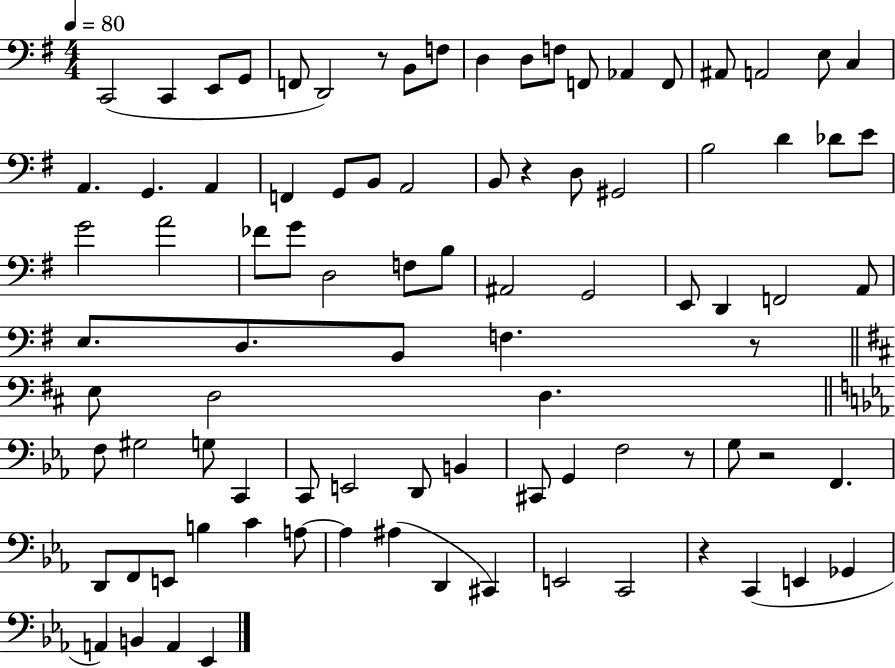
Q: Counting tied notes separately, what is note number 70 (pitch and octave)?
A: C4